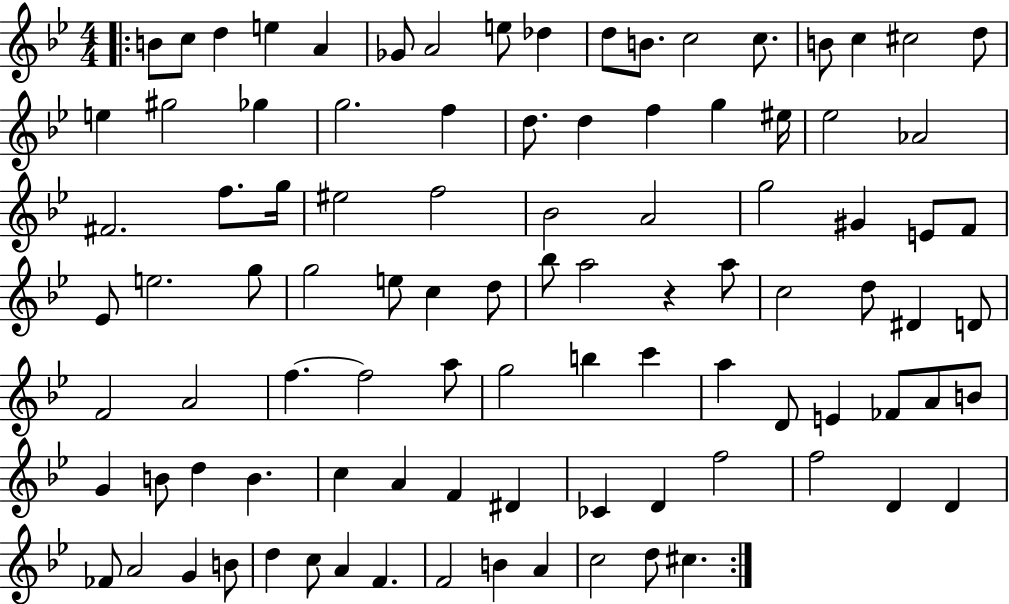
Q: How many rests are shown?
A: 1